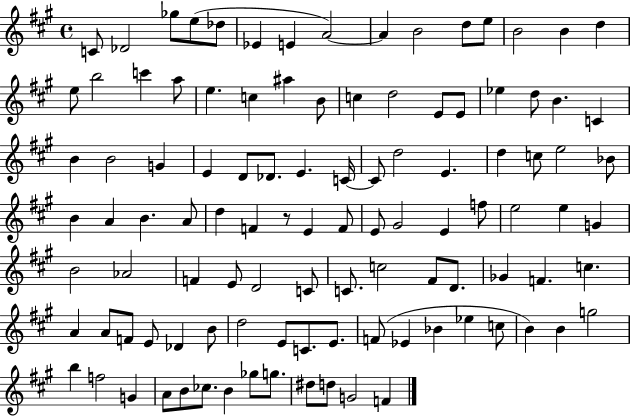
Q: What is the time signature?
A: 4/4